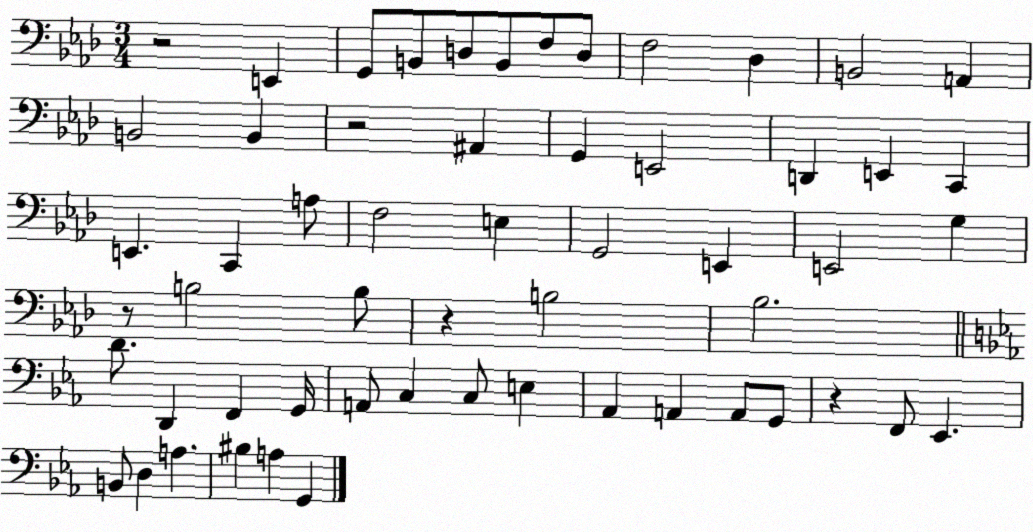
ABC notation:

X:1
T:
M:3/4
L:1/8
K:Ab clef=bass
z4 =E,,2 | G,, =B,, =D, =B,, F, =D, | F,4 D,2 | =B,,4 =A,,2 |
=B,,4 =B,,2 | z4 ^A,,2 | G,,2 =E,,4 | =D,,2 =E,,2 C,,2 |
=E,,3 C,,2 =A, | F,4 =E,2 | G,,4 =E,,2 | =E,,4 G,2 |
z =B,4 =B, | z2 =B,4 | B,6 ||
K:Cm clef=bass
D3/2 D,,2 F,,2 G,,/2 | =A,, C,2 C, =E,2 | A,,2 =A,,2 =A,, G,, | z2 F,, E,,3 |
=B,, D,2 =A,3 | ^B,2 =A,2 G,,2 |]